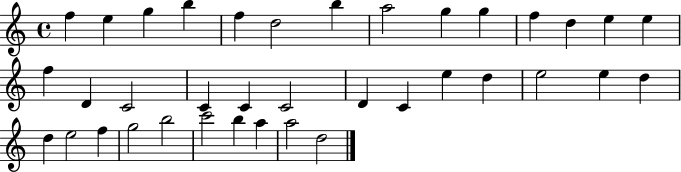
{
  \clef treble
  \time 4/4
  \defaultTimeSignature
  \key c \major
  f''4 e''4 g''4 b''4 | f''4 d''2 b''4 | a''2 g''4 g''4 | f''4 d''4 e''4 e''4 | \break f''4 d'4 c'2 | c'4 c'4 c'2 | d'4 c'4 e''4 d''4 | e''2 e''4 d''4 | \break d''4 e''2 f''4 | g''2 b''2 | c'''2 b''4 a''4 | a''2 d''2 | \break \bar "|."
}